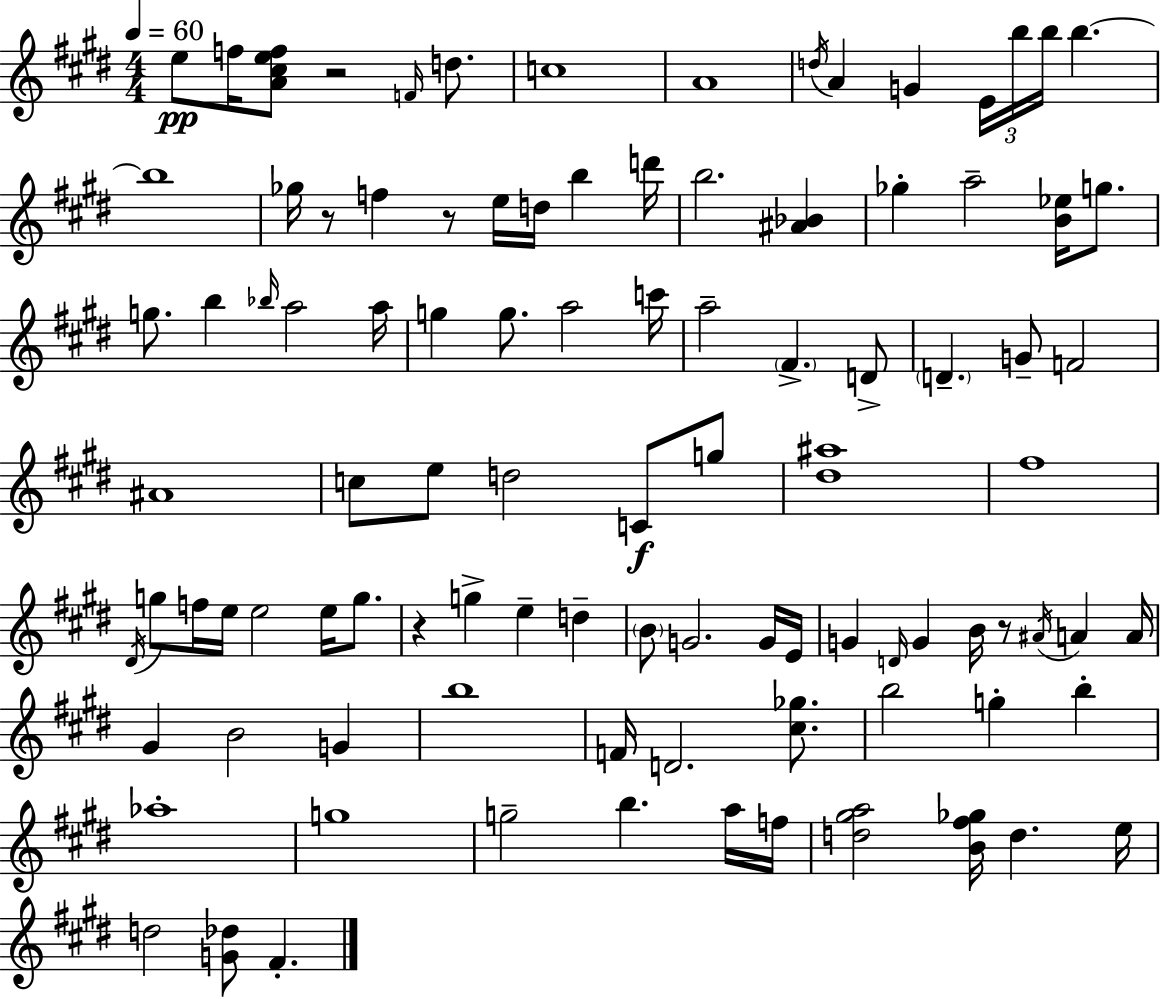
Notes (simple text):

E5/e F5/s [A4,C#5,E5,F5]/e R/h {F4/s} D5/e. C5/w A4/w {D5/s} A4/q G4/q 3(E4/s B5/s B5/s) B5/q. B5/w Gb5/s R/e F5/q R/e E5/s D5/s B5/q D6/s B5/h. [A#4,Bb4]/q Gb5/q A5/h [B4,Eb5]/s G5/e. G5/e. B5/q {Bb5/s} A5/h A5/s G5/q G5/e. A5/h C6/s A5/h F#4/q. D4/e D4/q. G4/e F4/h A#4/w C5/e E5/e D5/h C4/e G5/e [D#5,A#5]/w F#5/w {D#4/s} G5/e F5/s E5/s E5/h E5/s G5/e. R/q G5/q E5/q D5/q B4/e G4/h. G4/s E4/s G4/q {D4/s} G4/q B4/s R/e {A#4/s} A4/q A4/s G#4/q B4/h G4/q B5/w F4/s D4/h. [C#5,Gb5]/e. B5/h G5/q B5/q Ab5/w G5/w G5/h B5/q. A5/s F5/s [D5,G#5,A5]/h [B4,F#5,Gb5]/s D5/q. E5/s D5/h [G4,Db5]/e F#4/q.